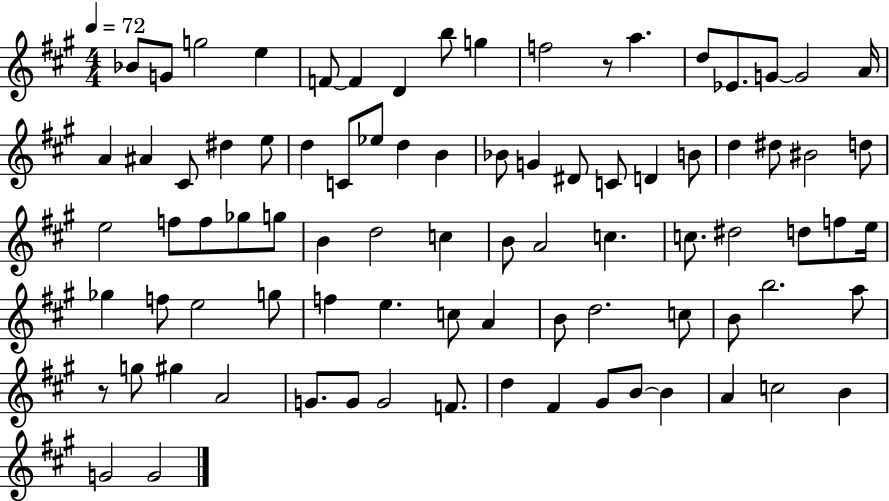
{
  \clef treble
  \numericTimeSignature
  \time 4/4
  \key a \major
  \tempo 4 = 72
  bes'8 g'8 g''2 e''4 | f'8~ f'4 d'4 b''8 g''4 | f''2 r8 a''4. | d''8 ees'8. g'8~ g'2 a'16 | \break a'4 ais'4 cis'8 dis''4 e''8 | d''4 c'8 ees''8 d''4 b'4 | bes'8 g'4 dis'8 c'8 d'4 b'8 | d''4 dis''8 bis'2 d''8 | \break e''2 f''8 f''8 ges''8 g''8 | b'4 d''2 c''4 | b'8 a'2 c''4. | c''8. dis''2 d''8 f''8 e''16 | \break ges''4 f''8 e''2 g''8 | f''4 e''4. c''8 a'4 | b'8 d''2. c''8 | b'8 b''2. a''8 | \break r8 g''8 gis''4 a'2 | g'8. g'8 g'2 f'8. | d''4 fis'4 gis'8 b'8~ b'4 | a'4 c''2 b'4 | \break g'2 g'2 | \bar "|."
}